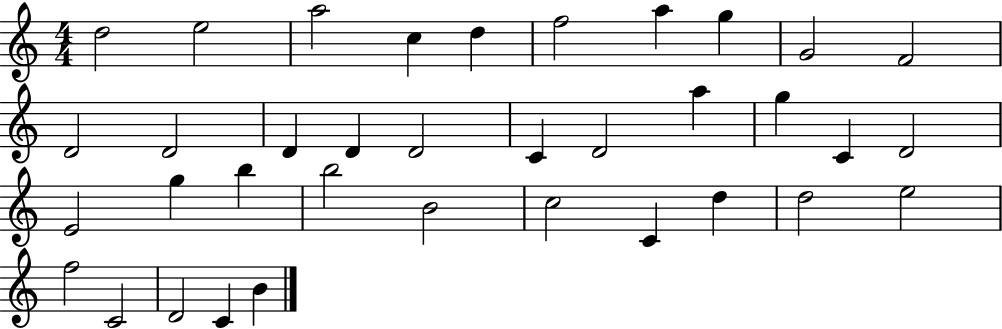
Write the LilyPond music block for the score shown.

{
  \clef treble
  \numericTimeSignature
  \time 4/4
  \key c \major
  d''2 e''2 | a''2 c''4 d''4 | f''2 a''4 g''4 | g'2 f'2 | \break d'2 d'2 | d'4 d'4 d'2 | c'4 d'2 a''4 | g''4 c'4 d'2 | \break e'2 g''4 b''4 | b''2 b'2 | c''2 c'4 d''4 | d''2 e''2 | \break f''2 c'2 | d'2 c'4 b'4 | \bar "|."
}